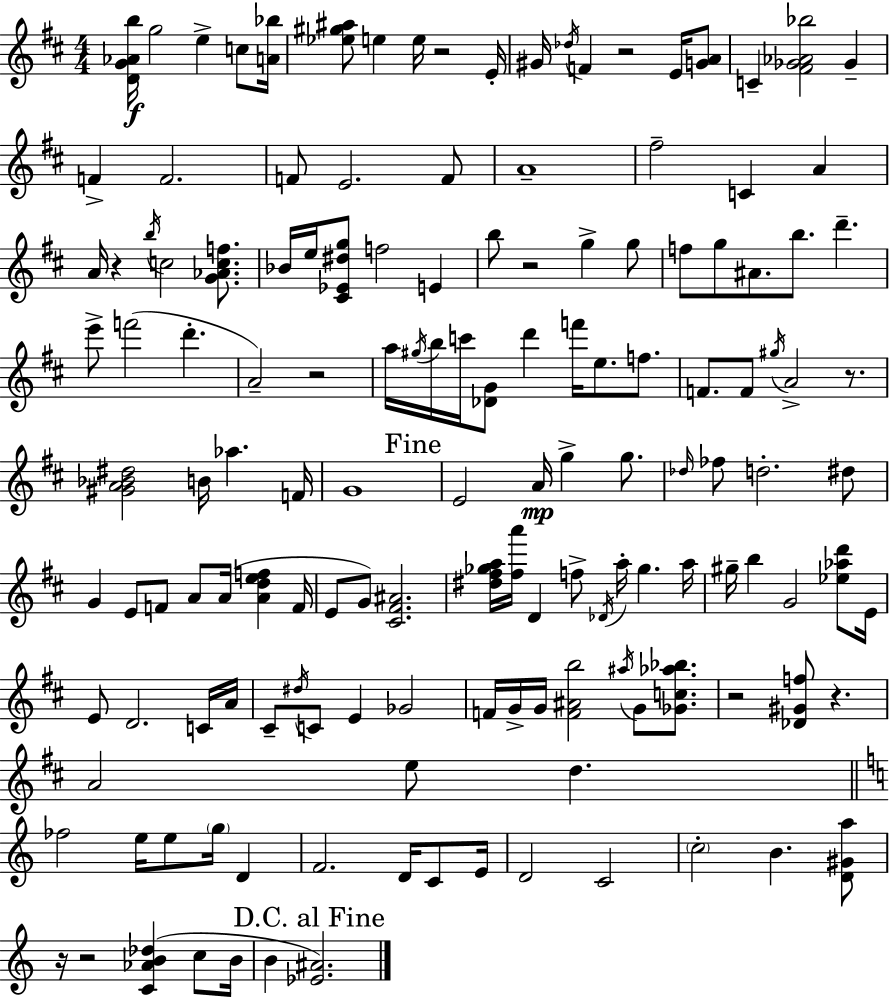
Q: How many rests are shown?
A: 10